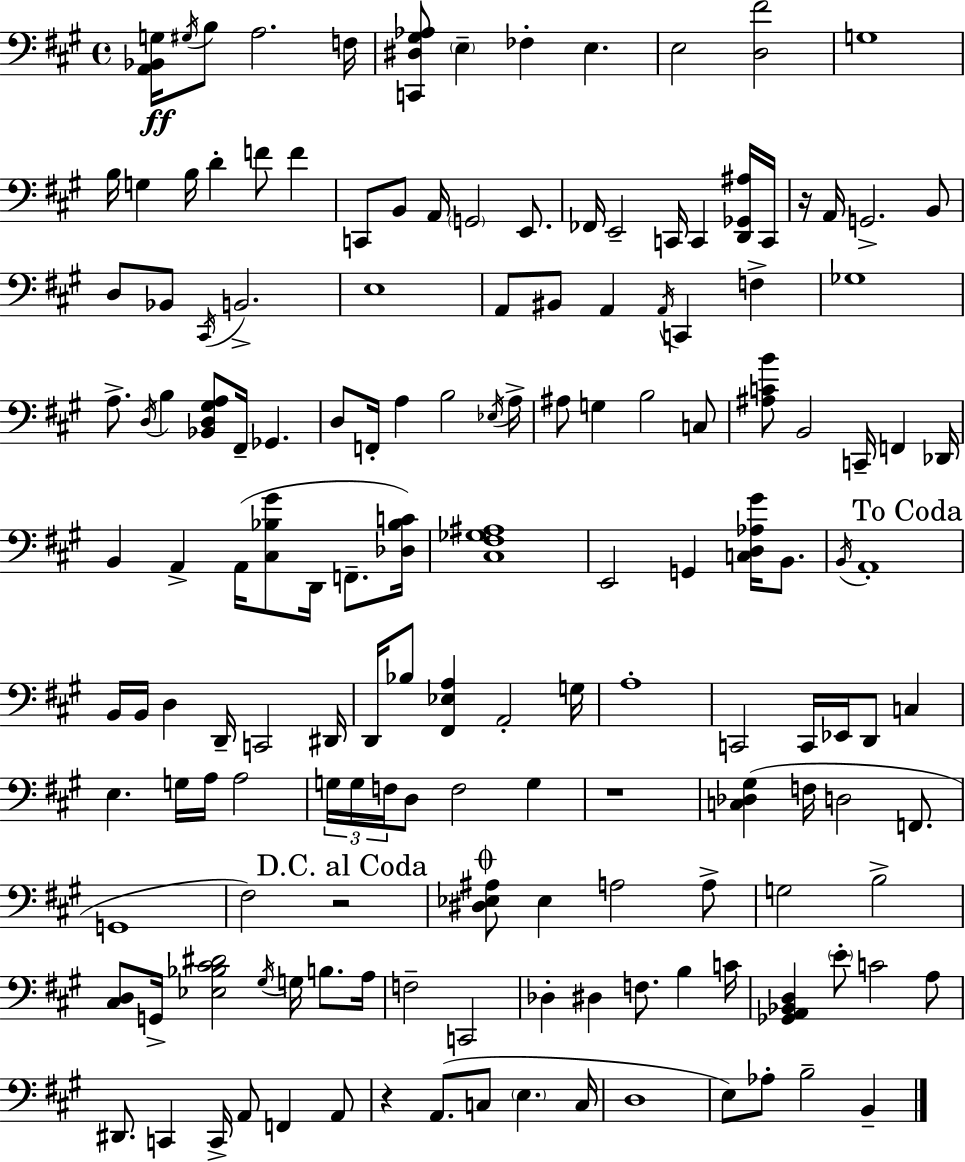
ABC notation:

X:1
T:
M:C
L:1/8
K:A clef=bass
!ff![A,,_B,,=G,]/2 {/^G,/2} =B, A,6 =F,/2 | [=C,,^D,G,_A,] !tenuto!E,2 ._F,2 E,3 | E,4 [D,F]4 | =G,8 |
B,/2 =G,2 B,/2 .D2 =F =F2 | =C,, B,, A,,/2 =G,,4 E,,3/2 | _F,,/2 !tenuto!E,,4 =C,,/2 =C,,2 [D,,_G,,^A,]/2 =C,,/2 | z/2 A,,/2 !accent!=G,,6 B,, |
D, _B,, {/C,,/2} !accent!=B,,6 | E,8 | A,, ^B,, A,,2 {/A,,/2} =C,,2 !accent!=F,2 | _G,8 |
!accent!A,3/2 {/D,/2} B,2 [_B,,D,G,A,] !tenuto!F,,/2 _G,,3 | D, .=F,,/2 A,2 B,4 {/_E,/2} !accent!A,/2 | ^A, =G,2 B,4 =C, | [^A,=CB] B,,4 !tenuto!=C,,/2 =F,,2 _D,,/2 |
B,,2 !accent!A,,2 (A,,/2 [C,_B,G] D,,/2 !tenuto!=F,,3/2 [_D,_B,=C]/2) | [C,F,_G,^A,]8 | E,,4 =G,,2 [=C,D,_A,^G]/2 B,,3/2 | {/B,,/2} .A,,8 "^To Coda"|
B,,/2 B,,/2 D,2 !tenuto!D,,/2 =C,,4 ^D,,/2 | D,,/2 _B, [F,,_E,A,]2 .A,,4 =G,/2 | .A,8 | =C,,4 =C,,/2 _E,,/2 D,, =C,2 |
E,3 =G,/2 A,/2 A,4 | (3=G,/2 =G,/2 =F,/2 D, =F,4 =G,2 | z8 | ([=C,_D,G,]2 =F,/2 =D,4 =F,,3/2 |
=G,,8 | F,4) z4 "^D.C. al Coda"| !coda![^D,_E,^A,] _E,2 =A,4 !accent!=A, | =G,4 !accent!B,4 |
[C,D,] !accent!=G,,/2 [_E,_B,C^D]4 {/^G,/2} =G,/2 =B,3/2 A,/2 | !tenuto!=F,4 =C,,4 | ._D,2 ^D,2 =F,3/2 B,2 =C/2 | [_G,,A,,_B,,D,]2 .E =C4 A, |
^D,,3/2 =C,,2 !accent!=C,,/2 A,, =F,,2 A,, | z2 (A,,3/2 =C, E,3 =C,/2 | D,8 | E,) ._A, !tenuto!B,4 !tenuto!B,,2 |]